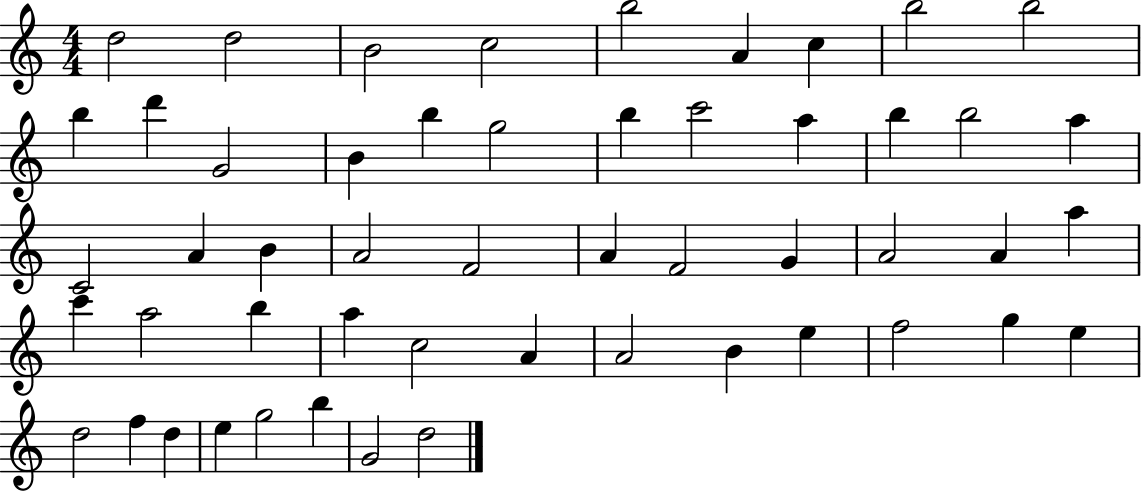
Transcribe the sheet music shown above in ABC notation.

X:1
T:
M:4/4
L:1/8
K:C
d4 d4 | B4 c4 | b4 A2 c2 | b4 b4 |
b2 d'2 G4 | B2 b2 g4 | b2 c'4 a2 | b2 b4 a2 |
C4 A2 B2 | A4 F4 | A2 F4 G2 | A4 A2 a2 |
c'2 a4 b2 | a2 c4 A2 | A4 B2 e2 | f4 g2 e2 |
d4 f2 d2 | e2 g4 b2 | G4 d4 |]